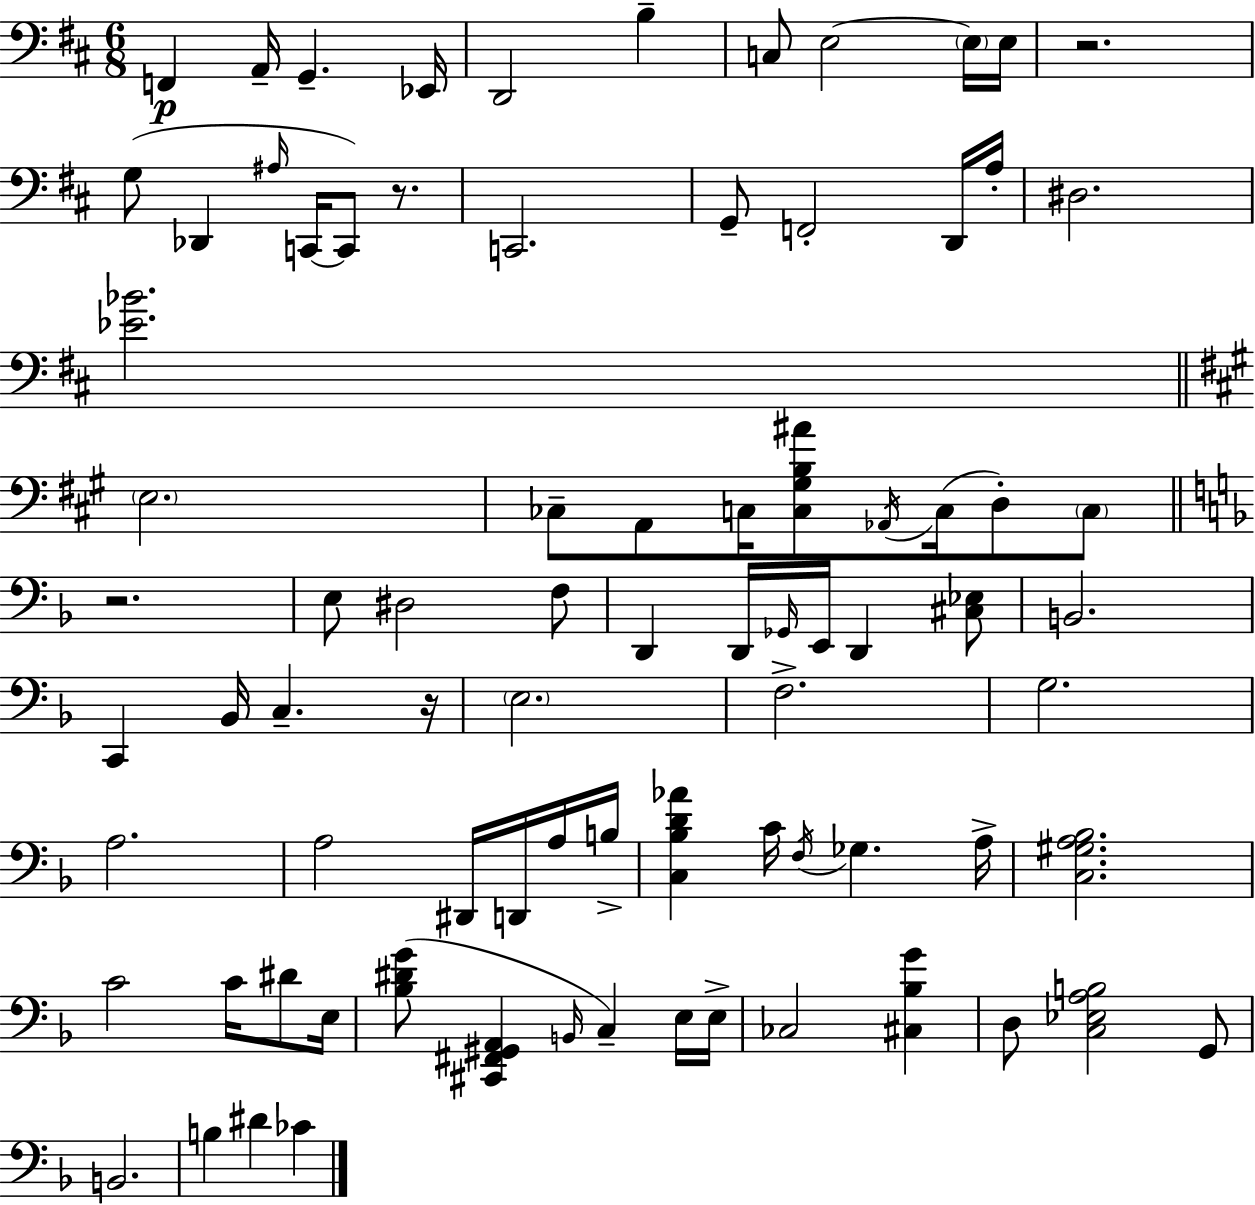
X:1
T:
M:6/8
L:1/8
K:D clef=bass
!p!=F,,2 !tenuto!A,,/2 !tenuto!G,,3 _E,,/2 | D,,4 !tenuto!B,2 | =C, E,4- E,/2 E,/2 | z6 |
(G, _D,,2 {^A,/2} =C,,/2- =C,,) z3/2 | =C,,6 | !tenuto!G,, .=F,,4 D,,/2 .A,/2 | ^D,6 |
[_E_B]6 ||
K:A clef=bass
E,6 | !tenuto!_C, A,, =C,/2 [=C,G,B,^A] {/_A,,/2} (=C,/2 .D,) =C, ||
K:Dm clef=bass
z6 | E, ^D,4 F, | D,,2 D,,/2 {_G,,/2} E,,/2 D,,2 [^C,_E,] | =B,,6 |
C,,2 B,,/2 !tenuto!C,3 z/2 | E,6 | !accent!F,6 | G,6 |
A,6 | A,4 ^D,,/2 =D,,/2 A,/2 !accent!=B,/2 | [C,B,D_A]2 C/2 {/F,/2} _G,3 !accent!=A,/2 | [C,^G,A,B,]6 |
C4 C/2 ^D E,/2 | ([B,^DG] [^C,,^F,,^G,,A,,]2 {=B,,/2} !tenuto!=C,2) E,/2 !accent!E,/2 | _C,4 [^C,B,G]2 | D, [C,_E,A,=B,]4 G,, |
=B,,6 | =B,2 ^D2 _C2 |]